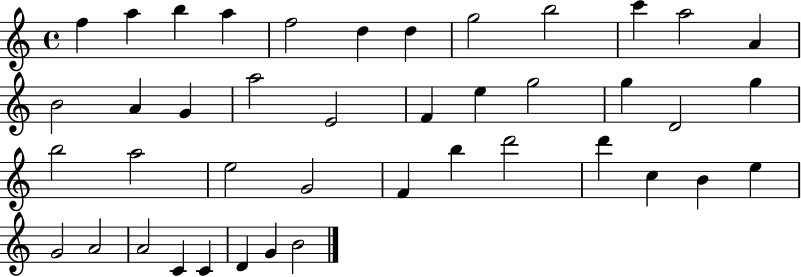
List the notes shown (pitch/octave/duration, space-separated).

F5/q A5/q B5/q A5/q F5/h D5/q D5/q G5/h B5/h C6/q A5/h A4/q B4/h A4/q G4/q A5/h E4/h F4/q E5/q G5/h G5/q D4/h G5/q B5/h A5/h E5/h G4/h F4/q B5/q D6/h D6/q C5/q B4/q E5/q G4/h A4/h A4/h C4/q C4/q D4/q G4/q B4/h